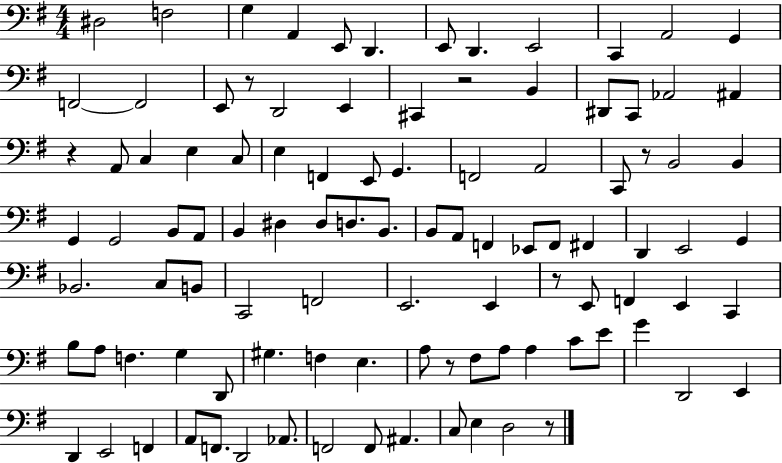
{
  \clef bass
  \numericTimeSignature
  \time 4/4
  \key g \major
  dis2 f2 | g4 a,4 e,8 d,4. | e,8 d,4. e,2 | c,4 a,2 g,4 | \break f,2~ f,2 | e,8 r8 d,2 e,4 | cis,4 r2 b,4 | dis,8 c,8 aes,2 ais,4 | \break r4 a,8 c4 e4 c8 | e4 f,4 e,8 g,4. | f,2 a,2 | c,8 r8 b,2 b,4 | \break g,4 g,2 b,8 a,8 | b,4 dis4 dis8 d8. b,8. | b,8 a,8 f,4 ees,8 f,8 fis,4 | d,4 e,2 g,4 | \break bes,2. c8 b,8 | c,2 f,2 | e,2. e,4 | r8 e,8 f,4 e,4 c,4 | \break b8 a8 f4. g4 d,8 | gis4. f4 e4. | a8 r8 fis8 a8 a4 c'8 e'8 | g'4 d,2 e,4 | \break d,4 e,2 f,4 | a,8 f,8. d,2 aes,8. | f,2 f,8 ais,4. | c8 e4 d2 r8 | \break \bar "|."
}